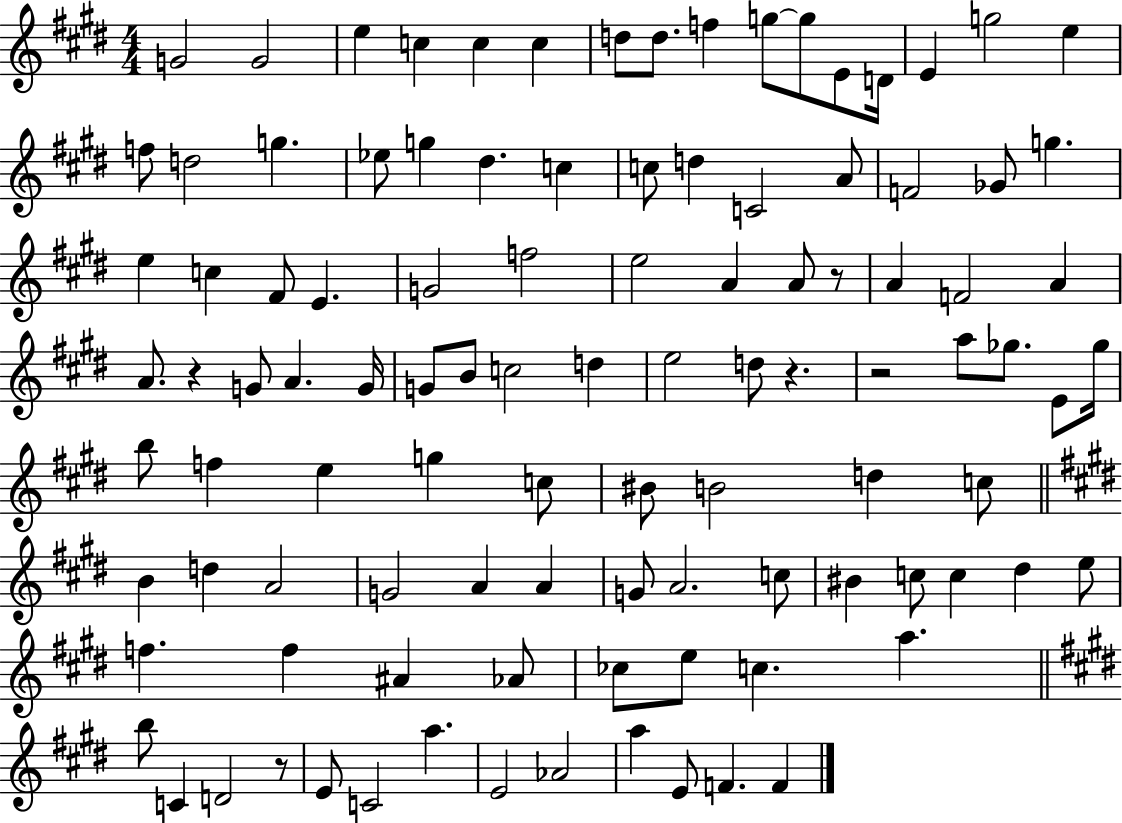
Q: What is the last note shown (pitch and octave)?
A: F4